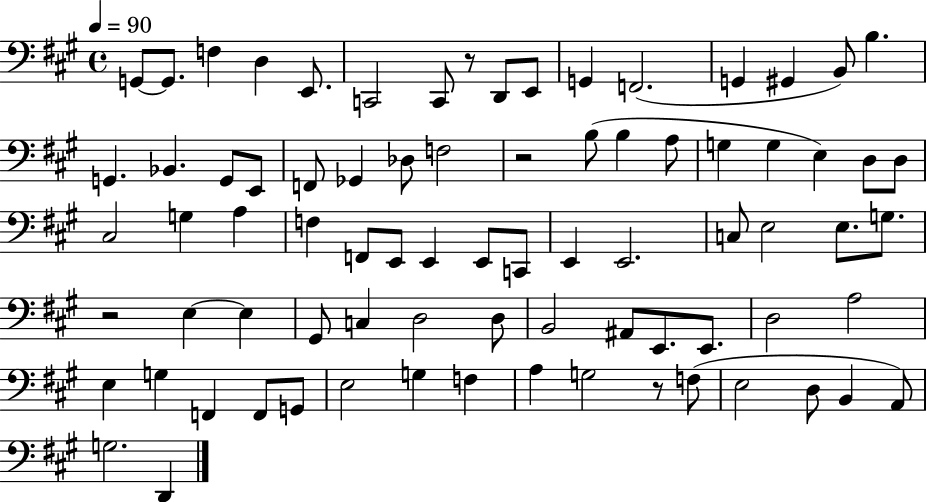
{
  \clef bass
  \time 4/4
  \defaultTimeSignature
  \key a \major
  \tempo 4 = 90
  g,8~ g,8. f4 d4 e,8. | c,2 c,8 r8 d,8 e,8 | g,4 f,2.( | g,4 gis,4 b,8) b4. | \break g,4. bes,4. g,8 e,8 | f,8 ges,4 des8 f2 | r2 b8( b4 a8 | g4 g4 e4) d8 d8 | \break cis2 g4 a4 | f4 f,8 e,8 e,4 e,8 c,8 | e,4 e,2. | c8 e2 e8. g8. | \break r2 e4~ e4 | gis,8 c4 d2 d8 | b,2 ais,8 e,8. e,8. | d2 a2 | \break e4 g4 f,4 f,8 g,8 | e2 g4 f4 | a4 g2 r8 f8( | e2 d8 b,4 a,8) | \break g2. d,4 | \bar "|."
}